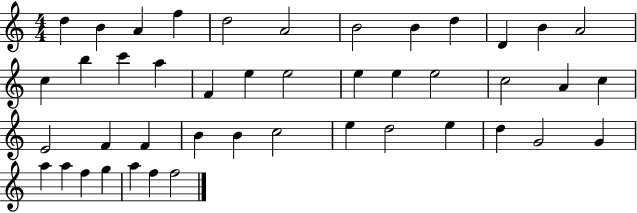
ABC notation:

X:1
T:
M:4/4
L:1/8
K:C
d2 B2 A2 f2 | d4 A4 | B4 B2 d2 | D2 B2 A4 |
c2 b2 c'2 a2 | F2 e2 e4 | e2 e2 e4 | c4 A2 c2 |
E4 F2 F2 | B2 B2 c4 | e2 d4 e2 | d2 G4 G2 |
a2 a2 f2 g2 | a2 f2 f4 |]